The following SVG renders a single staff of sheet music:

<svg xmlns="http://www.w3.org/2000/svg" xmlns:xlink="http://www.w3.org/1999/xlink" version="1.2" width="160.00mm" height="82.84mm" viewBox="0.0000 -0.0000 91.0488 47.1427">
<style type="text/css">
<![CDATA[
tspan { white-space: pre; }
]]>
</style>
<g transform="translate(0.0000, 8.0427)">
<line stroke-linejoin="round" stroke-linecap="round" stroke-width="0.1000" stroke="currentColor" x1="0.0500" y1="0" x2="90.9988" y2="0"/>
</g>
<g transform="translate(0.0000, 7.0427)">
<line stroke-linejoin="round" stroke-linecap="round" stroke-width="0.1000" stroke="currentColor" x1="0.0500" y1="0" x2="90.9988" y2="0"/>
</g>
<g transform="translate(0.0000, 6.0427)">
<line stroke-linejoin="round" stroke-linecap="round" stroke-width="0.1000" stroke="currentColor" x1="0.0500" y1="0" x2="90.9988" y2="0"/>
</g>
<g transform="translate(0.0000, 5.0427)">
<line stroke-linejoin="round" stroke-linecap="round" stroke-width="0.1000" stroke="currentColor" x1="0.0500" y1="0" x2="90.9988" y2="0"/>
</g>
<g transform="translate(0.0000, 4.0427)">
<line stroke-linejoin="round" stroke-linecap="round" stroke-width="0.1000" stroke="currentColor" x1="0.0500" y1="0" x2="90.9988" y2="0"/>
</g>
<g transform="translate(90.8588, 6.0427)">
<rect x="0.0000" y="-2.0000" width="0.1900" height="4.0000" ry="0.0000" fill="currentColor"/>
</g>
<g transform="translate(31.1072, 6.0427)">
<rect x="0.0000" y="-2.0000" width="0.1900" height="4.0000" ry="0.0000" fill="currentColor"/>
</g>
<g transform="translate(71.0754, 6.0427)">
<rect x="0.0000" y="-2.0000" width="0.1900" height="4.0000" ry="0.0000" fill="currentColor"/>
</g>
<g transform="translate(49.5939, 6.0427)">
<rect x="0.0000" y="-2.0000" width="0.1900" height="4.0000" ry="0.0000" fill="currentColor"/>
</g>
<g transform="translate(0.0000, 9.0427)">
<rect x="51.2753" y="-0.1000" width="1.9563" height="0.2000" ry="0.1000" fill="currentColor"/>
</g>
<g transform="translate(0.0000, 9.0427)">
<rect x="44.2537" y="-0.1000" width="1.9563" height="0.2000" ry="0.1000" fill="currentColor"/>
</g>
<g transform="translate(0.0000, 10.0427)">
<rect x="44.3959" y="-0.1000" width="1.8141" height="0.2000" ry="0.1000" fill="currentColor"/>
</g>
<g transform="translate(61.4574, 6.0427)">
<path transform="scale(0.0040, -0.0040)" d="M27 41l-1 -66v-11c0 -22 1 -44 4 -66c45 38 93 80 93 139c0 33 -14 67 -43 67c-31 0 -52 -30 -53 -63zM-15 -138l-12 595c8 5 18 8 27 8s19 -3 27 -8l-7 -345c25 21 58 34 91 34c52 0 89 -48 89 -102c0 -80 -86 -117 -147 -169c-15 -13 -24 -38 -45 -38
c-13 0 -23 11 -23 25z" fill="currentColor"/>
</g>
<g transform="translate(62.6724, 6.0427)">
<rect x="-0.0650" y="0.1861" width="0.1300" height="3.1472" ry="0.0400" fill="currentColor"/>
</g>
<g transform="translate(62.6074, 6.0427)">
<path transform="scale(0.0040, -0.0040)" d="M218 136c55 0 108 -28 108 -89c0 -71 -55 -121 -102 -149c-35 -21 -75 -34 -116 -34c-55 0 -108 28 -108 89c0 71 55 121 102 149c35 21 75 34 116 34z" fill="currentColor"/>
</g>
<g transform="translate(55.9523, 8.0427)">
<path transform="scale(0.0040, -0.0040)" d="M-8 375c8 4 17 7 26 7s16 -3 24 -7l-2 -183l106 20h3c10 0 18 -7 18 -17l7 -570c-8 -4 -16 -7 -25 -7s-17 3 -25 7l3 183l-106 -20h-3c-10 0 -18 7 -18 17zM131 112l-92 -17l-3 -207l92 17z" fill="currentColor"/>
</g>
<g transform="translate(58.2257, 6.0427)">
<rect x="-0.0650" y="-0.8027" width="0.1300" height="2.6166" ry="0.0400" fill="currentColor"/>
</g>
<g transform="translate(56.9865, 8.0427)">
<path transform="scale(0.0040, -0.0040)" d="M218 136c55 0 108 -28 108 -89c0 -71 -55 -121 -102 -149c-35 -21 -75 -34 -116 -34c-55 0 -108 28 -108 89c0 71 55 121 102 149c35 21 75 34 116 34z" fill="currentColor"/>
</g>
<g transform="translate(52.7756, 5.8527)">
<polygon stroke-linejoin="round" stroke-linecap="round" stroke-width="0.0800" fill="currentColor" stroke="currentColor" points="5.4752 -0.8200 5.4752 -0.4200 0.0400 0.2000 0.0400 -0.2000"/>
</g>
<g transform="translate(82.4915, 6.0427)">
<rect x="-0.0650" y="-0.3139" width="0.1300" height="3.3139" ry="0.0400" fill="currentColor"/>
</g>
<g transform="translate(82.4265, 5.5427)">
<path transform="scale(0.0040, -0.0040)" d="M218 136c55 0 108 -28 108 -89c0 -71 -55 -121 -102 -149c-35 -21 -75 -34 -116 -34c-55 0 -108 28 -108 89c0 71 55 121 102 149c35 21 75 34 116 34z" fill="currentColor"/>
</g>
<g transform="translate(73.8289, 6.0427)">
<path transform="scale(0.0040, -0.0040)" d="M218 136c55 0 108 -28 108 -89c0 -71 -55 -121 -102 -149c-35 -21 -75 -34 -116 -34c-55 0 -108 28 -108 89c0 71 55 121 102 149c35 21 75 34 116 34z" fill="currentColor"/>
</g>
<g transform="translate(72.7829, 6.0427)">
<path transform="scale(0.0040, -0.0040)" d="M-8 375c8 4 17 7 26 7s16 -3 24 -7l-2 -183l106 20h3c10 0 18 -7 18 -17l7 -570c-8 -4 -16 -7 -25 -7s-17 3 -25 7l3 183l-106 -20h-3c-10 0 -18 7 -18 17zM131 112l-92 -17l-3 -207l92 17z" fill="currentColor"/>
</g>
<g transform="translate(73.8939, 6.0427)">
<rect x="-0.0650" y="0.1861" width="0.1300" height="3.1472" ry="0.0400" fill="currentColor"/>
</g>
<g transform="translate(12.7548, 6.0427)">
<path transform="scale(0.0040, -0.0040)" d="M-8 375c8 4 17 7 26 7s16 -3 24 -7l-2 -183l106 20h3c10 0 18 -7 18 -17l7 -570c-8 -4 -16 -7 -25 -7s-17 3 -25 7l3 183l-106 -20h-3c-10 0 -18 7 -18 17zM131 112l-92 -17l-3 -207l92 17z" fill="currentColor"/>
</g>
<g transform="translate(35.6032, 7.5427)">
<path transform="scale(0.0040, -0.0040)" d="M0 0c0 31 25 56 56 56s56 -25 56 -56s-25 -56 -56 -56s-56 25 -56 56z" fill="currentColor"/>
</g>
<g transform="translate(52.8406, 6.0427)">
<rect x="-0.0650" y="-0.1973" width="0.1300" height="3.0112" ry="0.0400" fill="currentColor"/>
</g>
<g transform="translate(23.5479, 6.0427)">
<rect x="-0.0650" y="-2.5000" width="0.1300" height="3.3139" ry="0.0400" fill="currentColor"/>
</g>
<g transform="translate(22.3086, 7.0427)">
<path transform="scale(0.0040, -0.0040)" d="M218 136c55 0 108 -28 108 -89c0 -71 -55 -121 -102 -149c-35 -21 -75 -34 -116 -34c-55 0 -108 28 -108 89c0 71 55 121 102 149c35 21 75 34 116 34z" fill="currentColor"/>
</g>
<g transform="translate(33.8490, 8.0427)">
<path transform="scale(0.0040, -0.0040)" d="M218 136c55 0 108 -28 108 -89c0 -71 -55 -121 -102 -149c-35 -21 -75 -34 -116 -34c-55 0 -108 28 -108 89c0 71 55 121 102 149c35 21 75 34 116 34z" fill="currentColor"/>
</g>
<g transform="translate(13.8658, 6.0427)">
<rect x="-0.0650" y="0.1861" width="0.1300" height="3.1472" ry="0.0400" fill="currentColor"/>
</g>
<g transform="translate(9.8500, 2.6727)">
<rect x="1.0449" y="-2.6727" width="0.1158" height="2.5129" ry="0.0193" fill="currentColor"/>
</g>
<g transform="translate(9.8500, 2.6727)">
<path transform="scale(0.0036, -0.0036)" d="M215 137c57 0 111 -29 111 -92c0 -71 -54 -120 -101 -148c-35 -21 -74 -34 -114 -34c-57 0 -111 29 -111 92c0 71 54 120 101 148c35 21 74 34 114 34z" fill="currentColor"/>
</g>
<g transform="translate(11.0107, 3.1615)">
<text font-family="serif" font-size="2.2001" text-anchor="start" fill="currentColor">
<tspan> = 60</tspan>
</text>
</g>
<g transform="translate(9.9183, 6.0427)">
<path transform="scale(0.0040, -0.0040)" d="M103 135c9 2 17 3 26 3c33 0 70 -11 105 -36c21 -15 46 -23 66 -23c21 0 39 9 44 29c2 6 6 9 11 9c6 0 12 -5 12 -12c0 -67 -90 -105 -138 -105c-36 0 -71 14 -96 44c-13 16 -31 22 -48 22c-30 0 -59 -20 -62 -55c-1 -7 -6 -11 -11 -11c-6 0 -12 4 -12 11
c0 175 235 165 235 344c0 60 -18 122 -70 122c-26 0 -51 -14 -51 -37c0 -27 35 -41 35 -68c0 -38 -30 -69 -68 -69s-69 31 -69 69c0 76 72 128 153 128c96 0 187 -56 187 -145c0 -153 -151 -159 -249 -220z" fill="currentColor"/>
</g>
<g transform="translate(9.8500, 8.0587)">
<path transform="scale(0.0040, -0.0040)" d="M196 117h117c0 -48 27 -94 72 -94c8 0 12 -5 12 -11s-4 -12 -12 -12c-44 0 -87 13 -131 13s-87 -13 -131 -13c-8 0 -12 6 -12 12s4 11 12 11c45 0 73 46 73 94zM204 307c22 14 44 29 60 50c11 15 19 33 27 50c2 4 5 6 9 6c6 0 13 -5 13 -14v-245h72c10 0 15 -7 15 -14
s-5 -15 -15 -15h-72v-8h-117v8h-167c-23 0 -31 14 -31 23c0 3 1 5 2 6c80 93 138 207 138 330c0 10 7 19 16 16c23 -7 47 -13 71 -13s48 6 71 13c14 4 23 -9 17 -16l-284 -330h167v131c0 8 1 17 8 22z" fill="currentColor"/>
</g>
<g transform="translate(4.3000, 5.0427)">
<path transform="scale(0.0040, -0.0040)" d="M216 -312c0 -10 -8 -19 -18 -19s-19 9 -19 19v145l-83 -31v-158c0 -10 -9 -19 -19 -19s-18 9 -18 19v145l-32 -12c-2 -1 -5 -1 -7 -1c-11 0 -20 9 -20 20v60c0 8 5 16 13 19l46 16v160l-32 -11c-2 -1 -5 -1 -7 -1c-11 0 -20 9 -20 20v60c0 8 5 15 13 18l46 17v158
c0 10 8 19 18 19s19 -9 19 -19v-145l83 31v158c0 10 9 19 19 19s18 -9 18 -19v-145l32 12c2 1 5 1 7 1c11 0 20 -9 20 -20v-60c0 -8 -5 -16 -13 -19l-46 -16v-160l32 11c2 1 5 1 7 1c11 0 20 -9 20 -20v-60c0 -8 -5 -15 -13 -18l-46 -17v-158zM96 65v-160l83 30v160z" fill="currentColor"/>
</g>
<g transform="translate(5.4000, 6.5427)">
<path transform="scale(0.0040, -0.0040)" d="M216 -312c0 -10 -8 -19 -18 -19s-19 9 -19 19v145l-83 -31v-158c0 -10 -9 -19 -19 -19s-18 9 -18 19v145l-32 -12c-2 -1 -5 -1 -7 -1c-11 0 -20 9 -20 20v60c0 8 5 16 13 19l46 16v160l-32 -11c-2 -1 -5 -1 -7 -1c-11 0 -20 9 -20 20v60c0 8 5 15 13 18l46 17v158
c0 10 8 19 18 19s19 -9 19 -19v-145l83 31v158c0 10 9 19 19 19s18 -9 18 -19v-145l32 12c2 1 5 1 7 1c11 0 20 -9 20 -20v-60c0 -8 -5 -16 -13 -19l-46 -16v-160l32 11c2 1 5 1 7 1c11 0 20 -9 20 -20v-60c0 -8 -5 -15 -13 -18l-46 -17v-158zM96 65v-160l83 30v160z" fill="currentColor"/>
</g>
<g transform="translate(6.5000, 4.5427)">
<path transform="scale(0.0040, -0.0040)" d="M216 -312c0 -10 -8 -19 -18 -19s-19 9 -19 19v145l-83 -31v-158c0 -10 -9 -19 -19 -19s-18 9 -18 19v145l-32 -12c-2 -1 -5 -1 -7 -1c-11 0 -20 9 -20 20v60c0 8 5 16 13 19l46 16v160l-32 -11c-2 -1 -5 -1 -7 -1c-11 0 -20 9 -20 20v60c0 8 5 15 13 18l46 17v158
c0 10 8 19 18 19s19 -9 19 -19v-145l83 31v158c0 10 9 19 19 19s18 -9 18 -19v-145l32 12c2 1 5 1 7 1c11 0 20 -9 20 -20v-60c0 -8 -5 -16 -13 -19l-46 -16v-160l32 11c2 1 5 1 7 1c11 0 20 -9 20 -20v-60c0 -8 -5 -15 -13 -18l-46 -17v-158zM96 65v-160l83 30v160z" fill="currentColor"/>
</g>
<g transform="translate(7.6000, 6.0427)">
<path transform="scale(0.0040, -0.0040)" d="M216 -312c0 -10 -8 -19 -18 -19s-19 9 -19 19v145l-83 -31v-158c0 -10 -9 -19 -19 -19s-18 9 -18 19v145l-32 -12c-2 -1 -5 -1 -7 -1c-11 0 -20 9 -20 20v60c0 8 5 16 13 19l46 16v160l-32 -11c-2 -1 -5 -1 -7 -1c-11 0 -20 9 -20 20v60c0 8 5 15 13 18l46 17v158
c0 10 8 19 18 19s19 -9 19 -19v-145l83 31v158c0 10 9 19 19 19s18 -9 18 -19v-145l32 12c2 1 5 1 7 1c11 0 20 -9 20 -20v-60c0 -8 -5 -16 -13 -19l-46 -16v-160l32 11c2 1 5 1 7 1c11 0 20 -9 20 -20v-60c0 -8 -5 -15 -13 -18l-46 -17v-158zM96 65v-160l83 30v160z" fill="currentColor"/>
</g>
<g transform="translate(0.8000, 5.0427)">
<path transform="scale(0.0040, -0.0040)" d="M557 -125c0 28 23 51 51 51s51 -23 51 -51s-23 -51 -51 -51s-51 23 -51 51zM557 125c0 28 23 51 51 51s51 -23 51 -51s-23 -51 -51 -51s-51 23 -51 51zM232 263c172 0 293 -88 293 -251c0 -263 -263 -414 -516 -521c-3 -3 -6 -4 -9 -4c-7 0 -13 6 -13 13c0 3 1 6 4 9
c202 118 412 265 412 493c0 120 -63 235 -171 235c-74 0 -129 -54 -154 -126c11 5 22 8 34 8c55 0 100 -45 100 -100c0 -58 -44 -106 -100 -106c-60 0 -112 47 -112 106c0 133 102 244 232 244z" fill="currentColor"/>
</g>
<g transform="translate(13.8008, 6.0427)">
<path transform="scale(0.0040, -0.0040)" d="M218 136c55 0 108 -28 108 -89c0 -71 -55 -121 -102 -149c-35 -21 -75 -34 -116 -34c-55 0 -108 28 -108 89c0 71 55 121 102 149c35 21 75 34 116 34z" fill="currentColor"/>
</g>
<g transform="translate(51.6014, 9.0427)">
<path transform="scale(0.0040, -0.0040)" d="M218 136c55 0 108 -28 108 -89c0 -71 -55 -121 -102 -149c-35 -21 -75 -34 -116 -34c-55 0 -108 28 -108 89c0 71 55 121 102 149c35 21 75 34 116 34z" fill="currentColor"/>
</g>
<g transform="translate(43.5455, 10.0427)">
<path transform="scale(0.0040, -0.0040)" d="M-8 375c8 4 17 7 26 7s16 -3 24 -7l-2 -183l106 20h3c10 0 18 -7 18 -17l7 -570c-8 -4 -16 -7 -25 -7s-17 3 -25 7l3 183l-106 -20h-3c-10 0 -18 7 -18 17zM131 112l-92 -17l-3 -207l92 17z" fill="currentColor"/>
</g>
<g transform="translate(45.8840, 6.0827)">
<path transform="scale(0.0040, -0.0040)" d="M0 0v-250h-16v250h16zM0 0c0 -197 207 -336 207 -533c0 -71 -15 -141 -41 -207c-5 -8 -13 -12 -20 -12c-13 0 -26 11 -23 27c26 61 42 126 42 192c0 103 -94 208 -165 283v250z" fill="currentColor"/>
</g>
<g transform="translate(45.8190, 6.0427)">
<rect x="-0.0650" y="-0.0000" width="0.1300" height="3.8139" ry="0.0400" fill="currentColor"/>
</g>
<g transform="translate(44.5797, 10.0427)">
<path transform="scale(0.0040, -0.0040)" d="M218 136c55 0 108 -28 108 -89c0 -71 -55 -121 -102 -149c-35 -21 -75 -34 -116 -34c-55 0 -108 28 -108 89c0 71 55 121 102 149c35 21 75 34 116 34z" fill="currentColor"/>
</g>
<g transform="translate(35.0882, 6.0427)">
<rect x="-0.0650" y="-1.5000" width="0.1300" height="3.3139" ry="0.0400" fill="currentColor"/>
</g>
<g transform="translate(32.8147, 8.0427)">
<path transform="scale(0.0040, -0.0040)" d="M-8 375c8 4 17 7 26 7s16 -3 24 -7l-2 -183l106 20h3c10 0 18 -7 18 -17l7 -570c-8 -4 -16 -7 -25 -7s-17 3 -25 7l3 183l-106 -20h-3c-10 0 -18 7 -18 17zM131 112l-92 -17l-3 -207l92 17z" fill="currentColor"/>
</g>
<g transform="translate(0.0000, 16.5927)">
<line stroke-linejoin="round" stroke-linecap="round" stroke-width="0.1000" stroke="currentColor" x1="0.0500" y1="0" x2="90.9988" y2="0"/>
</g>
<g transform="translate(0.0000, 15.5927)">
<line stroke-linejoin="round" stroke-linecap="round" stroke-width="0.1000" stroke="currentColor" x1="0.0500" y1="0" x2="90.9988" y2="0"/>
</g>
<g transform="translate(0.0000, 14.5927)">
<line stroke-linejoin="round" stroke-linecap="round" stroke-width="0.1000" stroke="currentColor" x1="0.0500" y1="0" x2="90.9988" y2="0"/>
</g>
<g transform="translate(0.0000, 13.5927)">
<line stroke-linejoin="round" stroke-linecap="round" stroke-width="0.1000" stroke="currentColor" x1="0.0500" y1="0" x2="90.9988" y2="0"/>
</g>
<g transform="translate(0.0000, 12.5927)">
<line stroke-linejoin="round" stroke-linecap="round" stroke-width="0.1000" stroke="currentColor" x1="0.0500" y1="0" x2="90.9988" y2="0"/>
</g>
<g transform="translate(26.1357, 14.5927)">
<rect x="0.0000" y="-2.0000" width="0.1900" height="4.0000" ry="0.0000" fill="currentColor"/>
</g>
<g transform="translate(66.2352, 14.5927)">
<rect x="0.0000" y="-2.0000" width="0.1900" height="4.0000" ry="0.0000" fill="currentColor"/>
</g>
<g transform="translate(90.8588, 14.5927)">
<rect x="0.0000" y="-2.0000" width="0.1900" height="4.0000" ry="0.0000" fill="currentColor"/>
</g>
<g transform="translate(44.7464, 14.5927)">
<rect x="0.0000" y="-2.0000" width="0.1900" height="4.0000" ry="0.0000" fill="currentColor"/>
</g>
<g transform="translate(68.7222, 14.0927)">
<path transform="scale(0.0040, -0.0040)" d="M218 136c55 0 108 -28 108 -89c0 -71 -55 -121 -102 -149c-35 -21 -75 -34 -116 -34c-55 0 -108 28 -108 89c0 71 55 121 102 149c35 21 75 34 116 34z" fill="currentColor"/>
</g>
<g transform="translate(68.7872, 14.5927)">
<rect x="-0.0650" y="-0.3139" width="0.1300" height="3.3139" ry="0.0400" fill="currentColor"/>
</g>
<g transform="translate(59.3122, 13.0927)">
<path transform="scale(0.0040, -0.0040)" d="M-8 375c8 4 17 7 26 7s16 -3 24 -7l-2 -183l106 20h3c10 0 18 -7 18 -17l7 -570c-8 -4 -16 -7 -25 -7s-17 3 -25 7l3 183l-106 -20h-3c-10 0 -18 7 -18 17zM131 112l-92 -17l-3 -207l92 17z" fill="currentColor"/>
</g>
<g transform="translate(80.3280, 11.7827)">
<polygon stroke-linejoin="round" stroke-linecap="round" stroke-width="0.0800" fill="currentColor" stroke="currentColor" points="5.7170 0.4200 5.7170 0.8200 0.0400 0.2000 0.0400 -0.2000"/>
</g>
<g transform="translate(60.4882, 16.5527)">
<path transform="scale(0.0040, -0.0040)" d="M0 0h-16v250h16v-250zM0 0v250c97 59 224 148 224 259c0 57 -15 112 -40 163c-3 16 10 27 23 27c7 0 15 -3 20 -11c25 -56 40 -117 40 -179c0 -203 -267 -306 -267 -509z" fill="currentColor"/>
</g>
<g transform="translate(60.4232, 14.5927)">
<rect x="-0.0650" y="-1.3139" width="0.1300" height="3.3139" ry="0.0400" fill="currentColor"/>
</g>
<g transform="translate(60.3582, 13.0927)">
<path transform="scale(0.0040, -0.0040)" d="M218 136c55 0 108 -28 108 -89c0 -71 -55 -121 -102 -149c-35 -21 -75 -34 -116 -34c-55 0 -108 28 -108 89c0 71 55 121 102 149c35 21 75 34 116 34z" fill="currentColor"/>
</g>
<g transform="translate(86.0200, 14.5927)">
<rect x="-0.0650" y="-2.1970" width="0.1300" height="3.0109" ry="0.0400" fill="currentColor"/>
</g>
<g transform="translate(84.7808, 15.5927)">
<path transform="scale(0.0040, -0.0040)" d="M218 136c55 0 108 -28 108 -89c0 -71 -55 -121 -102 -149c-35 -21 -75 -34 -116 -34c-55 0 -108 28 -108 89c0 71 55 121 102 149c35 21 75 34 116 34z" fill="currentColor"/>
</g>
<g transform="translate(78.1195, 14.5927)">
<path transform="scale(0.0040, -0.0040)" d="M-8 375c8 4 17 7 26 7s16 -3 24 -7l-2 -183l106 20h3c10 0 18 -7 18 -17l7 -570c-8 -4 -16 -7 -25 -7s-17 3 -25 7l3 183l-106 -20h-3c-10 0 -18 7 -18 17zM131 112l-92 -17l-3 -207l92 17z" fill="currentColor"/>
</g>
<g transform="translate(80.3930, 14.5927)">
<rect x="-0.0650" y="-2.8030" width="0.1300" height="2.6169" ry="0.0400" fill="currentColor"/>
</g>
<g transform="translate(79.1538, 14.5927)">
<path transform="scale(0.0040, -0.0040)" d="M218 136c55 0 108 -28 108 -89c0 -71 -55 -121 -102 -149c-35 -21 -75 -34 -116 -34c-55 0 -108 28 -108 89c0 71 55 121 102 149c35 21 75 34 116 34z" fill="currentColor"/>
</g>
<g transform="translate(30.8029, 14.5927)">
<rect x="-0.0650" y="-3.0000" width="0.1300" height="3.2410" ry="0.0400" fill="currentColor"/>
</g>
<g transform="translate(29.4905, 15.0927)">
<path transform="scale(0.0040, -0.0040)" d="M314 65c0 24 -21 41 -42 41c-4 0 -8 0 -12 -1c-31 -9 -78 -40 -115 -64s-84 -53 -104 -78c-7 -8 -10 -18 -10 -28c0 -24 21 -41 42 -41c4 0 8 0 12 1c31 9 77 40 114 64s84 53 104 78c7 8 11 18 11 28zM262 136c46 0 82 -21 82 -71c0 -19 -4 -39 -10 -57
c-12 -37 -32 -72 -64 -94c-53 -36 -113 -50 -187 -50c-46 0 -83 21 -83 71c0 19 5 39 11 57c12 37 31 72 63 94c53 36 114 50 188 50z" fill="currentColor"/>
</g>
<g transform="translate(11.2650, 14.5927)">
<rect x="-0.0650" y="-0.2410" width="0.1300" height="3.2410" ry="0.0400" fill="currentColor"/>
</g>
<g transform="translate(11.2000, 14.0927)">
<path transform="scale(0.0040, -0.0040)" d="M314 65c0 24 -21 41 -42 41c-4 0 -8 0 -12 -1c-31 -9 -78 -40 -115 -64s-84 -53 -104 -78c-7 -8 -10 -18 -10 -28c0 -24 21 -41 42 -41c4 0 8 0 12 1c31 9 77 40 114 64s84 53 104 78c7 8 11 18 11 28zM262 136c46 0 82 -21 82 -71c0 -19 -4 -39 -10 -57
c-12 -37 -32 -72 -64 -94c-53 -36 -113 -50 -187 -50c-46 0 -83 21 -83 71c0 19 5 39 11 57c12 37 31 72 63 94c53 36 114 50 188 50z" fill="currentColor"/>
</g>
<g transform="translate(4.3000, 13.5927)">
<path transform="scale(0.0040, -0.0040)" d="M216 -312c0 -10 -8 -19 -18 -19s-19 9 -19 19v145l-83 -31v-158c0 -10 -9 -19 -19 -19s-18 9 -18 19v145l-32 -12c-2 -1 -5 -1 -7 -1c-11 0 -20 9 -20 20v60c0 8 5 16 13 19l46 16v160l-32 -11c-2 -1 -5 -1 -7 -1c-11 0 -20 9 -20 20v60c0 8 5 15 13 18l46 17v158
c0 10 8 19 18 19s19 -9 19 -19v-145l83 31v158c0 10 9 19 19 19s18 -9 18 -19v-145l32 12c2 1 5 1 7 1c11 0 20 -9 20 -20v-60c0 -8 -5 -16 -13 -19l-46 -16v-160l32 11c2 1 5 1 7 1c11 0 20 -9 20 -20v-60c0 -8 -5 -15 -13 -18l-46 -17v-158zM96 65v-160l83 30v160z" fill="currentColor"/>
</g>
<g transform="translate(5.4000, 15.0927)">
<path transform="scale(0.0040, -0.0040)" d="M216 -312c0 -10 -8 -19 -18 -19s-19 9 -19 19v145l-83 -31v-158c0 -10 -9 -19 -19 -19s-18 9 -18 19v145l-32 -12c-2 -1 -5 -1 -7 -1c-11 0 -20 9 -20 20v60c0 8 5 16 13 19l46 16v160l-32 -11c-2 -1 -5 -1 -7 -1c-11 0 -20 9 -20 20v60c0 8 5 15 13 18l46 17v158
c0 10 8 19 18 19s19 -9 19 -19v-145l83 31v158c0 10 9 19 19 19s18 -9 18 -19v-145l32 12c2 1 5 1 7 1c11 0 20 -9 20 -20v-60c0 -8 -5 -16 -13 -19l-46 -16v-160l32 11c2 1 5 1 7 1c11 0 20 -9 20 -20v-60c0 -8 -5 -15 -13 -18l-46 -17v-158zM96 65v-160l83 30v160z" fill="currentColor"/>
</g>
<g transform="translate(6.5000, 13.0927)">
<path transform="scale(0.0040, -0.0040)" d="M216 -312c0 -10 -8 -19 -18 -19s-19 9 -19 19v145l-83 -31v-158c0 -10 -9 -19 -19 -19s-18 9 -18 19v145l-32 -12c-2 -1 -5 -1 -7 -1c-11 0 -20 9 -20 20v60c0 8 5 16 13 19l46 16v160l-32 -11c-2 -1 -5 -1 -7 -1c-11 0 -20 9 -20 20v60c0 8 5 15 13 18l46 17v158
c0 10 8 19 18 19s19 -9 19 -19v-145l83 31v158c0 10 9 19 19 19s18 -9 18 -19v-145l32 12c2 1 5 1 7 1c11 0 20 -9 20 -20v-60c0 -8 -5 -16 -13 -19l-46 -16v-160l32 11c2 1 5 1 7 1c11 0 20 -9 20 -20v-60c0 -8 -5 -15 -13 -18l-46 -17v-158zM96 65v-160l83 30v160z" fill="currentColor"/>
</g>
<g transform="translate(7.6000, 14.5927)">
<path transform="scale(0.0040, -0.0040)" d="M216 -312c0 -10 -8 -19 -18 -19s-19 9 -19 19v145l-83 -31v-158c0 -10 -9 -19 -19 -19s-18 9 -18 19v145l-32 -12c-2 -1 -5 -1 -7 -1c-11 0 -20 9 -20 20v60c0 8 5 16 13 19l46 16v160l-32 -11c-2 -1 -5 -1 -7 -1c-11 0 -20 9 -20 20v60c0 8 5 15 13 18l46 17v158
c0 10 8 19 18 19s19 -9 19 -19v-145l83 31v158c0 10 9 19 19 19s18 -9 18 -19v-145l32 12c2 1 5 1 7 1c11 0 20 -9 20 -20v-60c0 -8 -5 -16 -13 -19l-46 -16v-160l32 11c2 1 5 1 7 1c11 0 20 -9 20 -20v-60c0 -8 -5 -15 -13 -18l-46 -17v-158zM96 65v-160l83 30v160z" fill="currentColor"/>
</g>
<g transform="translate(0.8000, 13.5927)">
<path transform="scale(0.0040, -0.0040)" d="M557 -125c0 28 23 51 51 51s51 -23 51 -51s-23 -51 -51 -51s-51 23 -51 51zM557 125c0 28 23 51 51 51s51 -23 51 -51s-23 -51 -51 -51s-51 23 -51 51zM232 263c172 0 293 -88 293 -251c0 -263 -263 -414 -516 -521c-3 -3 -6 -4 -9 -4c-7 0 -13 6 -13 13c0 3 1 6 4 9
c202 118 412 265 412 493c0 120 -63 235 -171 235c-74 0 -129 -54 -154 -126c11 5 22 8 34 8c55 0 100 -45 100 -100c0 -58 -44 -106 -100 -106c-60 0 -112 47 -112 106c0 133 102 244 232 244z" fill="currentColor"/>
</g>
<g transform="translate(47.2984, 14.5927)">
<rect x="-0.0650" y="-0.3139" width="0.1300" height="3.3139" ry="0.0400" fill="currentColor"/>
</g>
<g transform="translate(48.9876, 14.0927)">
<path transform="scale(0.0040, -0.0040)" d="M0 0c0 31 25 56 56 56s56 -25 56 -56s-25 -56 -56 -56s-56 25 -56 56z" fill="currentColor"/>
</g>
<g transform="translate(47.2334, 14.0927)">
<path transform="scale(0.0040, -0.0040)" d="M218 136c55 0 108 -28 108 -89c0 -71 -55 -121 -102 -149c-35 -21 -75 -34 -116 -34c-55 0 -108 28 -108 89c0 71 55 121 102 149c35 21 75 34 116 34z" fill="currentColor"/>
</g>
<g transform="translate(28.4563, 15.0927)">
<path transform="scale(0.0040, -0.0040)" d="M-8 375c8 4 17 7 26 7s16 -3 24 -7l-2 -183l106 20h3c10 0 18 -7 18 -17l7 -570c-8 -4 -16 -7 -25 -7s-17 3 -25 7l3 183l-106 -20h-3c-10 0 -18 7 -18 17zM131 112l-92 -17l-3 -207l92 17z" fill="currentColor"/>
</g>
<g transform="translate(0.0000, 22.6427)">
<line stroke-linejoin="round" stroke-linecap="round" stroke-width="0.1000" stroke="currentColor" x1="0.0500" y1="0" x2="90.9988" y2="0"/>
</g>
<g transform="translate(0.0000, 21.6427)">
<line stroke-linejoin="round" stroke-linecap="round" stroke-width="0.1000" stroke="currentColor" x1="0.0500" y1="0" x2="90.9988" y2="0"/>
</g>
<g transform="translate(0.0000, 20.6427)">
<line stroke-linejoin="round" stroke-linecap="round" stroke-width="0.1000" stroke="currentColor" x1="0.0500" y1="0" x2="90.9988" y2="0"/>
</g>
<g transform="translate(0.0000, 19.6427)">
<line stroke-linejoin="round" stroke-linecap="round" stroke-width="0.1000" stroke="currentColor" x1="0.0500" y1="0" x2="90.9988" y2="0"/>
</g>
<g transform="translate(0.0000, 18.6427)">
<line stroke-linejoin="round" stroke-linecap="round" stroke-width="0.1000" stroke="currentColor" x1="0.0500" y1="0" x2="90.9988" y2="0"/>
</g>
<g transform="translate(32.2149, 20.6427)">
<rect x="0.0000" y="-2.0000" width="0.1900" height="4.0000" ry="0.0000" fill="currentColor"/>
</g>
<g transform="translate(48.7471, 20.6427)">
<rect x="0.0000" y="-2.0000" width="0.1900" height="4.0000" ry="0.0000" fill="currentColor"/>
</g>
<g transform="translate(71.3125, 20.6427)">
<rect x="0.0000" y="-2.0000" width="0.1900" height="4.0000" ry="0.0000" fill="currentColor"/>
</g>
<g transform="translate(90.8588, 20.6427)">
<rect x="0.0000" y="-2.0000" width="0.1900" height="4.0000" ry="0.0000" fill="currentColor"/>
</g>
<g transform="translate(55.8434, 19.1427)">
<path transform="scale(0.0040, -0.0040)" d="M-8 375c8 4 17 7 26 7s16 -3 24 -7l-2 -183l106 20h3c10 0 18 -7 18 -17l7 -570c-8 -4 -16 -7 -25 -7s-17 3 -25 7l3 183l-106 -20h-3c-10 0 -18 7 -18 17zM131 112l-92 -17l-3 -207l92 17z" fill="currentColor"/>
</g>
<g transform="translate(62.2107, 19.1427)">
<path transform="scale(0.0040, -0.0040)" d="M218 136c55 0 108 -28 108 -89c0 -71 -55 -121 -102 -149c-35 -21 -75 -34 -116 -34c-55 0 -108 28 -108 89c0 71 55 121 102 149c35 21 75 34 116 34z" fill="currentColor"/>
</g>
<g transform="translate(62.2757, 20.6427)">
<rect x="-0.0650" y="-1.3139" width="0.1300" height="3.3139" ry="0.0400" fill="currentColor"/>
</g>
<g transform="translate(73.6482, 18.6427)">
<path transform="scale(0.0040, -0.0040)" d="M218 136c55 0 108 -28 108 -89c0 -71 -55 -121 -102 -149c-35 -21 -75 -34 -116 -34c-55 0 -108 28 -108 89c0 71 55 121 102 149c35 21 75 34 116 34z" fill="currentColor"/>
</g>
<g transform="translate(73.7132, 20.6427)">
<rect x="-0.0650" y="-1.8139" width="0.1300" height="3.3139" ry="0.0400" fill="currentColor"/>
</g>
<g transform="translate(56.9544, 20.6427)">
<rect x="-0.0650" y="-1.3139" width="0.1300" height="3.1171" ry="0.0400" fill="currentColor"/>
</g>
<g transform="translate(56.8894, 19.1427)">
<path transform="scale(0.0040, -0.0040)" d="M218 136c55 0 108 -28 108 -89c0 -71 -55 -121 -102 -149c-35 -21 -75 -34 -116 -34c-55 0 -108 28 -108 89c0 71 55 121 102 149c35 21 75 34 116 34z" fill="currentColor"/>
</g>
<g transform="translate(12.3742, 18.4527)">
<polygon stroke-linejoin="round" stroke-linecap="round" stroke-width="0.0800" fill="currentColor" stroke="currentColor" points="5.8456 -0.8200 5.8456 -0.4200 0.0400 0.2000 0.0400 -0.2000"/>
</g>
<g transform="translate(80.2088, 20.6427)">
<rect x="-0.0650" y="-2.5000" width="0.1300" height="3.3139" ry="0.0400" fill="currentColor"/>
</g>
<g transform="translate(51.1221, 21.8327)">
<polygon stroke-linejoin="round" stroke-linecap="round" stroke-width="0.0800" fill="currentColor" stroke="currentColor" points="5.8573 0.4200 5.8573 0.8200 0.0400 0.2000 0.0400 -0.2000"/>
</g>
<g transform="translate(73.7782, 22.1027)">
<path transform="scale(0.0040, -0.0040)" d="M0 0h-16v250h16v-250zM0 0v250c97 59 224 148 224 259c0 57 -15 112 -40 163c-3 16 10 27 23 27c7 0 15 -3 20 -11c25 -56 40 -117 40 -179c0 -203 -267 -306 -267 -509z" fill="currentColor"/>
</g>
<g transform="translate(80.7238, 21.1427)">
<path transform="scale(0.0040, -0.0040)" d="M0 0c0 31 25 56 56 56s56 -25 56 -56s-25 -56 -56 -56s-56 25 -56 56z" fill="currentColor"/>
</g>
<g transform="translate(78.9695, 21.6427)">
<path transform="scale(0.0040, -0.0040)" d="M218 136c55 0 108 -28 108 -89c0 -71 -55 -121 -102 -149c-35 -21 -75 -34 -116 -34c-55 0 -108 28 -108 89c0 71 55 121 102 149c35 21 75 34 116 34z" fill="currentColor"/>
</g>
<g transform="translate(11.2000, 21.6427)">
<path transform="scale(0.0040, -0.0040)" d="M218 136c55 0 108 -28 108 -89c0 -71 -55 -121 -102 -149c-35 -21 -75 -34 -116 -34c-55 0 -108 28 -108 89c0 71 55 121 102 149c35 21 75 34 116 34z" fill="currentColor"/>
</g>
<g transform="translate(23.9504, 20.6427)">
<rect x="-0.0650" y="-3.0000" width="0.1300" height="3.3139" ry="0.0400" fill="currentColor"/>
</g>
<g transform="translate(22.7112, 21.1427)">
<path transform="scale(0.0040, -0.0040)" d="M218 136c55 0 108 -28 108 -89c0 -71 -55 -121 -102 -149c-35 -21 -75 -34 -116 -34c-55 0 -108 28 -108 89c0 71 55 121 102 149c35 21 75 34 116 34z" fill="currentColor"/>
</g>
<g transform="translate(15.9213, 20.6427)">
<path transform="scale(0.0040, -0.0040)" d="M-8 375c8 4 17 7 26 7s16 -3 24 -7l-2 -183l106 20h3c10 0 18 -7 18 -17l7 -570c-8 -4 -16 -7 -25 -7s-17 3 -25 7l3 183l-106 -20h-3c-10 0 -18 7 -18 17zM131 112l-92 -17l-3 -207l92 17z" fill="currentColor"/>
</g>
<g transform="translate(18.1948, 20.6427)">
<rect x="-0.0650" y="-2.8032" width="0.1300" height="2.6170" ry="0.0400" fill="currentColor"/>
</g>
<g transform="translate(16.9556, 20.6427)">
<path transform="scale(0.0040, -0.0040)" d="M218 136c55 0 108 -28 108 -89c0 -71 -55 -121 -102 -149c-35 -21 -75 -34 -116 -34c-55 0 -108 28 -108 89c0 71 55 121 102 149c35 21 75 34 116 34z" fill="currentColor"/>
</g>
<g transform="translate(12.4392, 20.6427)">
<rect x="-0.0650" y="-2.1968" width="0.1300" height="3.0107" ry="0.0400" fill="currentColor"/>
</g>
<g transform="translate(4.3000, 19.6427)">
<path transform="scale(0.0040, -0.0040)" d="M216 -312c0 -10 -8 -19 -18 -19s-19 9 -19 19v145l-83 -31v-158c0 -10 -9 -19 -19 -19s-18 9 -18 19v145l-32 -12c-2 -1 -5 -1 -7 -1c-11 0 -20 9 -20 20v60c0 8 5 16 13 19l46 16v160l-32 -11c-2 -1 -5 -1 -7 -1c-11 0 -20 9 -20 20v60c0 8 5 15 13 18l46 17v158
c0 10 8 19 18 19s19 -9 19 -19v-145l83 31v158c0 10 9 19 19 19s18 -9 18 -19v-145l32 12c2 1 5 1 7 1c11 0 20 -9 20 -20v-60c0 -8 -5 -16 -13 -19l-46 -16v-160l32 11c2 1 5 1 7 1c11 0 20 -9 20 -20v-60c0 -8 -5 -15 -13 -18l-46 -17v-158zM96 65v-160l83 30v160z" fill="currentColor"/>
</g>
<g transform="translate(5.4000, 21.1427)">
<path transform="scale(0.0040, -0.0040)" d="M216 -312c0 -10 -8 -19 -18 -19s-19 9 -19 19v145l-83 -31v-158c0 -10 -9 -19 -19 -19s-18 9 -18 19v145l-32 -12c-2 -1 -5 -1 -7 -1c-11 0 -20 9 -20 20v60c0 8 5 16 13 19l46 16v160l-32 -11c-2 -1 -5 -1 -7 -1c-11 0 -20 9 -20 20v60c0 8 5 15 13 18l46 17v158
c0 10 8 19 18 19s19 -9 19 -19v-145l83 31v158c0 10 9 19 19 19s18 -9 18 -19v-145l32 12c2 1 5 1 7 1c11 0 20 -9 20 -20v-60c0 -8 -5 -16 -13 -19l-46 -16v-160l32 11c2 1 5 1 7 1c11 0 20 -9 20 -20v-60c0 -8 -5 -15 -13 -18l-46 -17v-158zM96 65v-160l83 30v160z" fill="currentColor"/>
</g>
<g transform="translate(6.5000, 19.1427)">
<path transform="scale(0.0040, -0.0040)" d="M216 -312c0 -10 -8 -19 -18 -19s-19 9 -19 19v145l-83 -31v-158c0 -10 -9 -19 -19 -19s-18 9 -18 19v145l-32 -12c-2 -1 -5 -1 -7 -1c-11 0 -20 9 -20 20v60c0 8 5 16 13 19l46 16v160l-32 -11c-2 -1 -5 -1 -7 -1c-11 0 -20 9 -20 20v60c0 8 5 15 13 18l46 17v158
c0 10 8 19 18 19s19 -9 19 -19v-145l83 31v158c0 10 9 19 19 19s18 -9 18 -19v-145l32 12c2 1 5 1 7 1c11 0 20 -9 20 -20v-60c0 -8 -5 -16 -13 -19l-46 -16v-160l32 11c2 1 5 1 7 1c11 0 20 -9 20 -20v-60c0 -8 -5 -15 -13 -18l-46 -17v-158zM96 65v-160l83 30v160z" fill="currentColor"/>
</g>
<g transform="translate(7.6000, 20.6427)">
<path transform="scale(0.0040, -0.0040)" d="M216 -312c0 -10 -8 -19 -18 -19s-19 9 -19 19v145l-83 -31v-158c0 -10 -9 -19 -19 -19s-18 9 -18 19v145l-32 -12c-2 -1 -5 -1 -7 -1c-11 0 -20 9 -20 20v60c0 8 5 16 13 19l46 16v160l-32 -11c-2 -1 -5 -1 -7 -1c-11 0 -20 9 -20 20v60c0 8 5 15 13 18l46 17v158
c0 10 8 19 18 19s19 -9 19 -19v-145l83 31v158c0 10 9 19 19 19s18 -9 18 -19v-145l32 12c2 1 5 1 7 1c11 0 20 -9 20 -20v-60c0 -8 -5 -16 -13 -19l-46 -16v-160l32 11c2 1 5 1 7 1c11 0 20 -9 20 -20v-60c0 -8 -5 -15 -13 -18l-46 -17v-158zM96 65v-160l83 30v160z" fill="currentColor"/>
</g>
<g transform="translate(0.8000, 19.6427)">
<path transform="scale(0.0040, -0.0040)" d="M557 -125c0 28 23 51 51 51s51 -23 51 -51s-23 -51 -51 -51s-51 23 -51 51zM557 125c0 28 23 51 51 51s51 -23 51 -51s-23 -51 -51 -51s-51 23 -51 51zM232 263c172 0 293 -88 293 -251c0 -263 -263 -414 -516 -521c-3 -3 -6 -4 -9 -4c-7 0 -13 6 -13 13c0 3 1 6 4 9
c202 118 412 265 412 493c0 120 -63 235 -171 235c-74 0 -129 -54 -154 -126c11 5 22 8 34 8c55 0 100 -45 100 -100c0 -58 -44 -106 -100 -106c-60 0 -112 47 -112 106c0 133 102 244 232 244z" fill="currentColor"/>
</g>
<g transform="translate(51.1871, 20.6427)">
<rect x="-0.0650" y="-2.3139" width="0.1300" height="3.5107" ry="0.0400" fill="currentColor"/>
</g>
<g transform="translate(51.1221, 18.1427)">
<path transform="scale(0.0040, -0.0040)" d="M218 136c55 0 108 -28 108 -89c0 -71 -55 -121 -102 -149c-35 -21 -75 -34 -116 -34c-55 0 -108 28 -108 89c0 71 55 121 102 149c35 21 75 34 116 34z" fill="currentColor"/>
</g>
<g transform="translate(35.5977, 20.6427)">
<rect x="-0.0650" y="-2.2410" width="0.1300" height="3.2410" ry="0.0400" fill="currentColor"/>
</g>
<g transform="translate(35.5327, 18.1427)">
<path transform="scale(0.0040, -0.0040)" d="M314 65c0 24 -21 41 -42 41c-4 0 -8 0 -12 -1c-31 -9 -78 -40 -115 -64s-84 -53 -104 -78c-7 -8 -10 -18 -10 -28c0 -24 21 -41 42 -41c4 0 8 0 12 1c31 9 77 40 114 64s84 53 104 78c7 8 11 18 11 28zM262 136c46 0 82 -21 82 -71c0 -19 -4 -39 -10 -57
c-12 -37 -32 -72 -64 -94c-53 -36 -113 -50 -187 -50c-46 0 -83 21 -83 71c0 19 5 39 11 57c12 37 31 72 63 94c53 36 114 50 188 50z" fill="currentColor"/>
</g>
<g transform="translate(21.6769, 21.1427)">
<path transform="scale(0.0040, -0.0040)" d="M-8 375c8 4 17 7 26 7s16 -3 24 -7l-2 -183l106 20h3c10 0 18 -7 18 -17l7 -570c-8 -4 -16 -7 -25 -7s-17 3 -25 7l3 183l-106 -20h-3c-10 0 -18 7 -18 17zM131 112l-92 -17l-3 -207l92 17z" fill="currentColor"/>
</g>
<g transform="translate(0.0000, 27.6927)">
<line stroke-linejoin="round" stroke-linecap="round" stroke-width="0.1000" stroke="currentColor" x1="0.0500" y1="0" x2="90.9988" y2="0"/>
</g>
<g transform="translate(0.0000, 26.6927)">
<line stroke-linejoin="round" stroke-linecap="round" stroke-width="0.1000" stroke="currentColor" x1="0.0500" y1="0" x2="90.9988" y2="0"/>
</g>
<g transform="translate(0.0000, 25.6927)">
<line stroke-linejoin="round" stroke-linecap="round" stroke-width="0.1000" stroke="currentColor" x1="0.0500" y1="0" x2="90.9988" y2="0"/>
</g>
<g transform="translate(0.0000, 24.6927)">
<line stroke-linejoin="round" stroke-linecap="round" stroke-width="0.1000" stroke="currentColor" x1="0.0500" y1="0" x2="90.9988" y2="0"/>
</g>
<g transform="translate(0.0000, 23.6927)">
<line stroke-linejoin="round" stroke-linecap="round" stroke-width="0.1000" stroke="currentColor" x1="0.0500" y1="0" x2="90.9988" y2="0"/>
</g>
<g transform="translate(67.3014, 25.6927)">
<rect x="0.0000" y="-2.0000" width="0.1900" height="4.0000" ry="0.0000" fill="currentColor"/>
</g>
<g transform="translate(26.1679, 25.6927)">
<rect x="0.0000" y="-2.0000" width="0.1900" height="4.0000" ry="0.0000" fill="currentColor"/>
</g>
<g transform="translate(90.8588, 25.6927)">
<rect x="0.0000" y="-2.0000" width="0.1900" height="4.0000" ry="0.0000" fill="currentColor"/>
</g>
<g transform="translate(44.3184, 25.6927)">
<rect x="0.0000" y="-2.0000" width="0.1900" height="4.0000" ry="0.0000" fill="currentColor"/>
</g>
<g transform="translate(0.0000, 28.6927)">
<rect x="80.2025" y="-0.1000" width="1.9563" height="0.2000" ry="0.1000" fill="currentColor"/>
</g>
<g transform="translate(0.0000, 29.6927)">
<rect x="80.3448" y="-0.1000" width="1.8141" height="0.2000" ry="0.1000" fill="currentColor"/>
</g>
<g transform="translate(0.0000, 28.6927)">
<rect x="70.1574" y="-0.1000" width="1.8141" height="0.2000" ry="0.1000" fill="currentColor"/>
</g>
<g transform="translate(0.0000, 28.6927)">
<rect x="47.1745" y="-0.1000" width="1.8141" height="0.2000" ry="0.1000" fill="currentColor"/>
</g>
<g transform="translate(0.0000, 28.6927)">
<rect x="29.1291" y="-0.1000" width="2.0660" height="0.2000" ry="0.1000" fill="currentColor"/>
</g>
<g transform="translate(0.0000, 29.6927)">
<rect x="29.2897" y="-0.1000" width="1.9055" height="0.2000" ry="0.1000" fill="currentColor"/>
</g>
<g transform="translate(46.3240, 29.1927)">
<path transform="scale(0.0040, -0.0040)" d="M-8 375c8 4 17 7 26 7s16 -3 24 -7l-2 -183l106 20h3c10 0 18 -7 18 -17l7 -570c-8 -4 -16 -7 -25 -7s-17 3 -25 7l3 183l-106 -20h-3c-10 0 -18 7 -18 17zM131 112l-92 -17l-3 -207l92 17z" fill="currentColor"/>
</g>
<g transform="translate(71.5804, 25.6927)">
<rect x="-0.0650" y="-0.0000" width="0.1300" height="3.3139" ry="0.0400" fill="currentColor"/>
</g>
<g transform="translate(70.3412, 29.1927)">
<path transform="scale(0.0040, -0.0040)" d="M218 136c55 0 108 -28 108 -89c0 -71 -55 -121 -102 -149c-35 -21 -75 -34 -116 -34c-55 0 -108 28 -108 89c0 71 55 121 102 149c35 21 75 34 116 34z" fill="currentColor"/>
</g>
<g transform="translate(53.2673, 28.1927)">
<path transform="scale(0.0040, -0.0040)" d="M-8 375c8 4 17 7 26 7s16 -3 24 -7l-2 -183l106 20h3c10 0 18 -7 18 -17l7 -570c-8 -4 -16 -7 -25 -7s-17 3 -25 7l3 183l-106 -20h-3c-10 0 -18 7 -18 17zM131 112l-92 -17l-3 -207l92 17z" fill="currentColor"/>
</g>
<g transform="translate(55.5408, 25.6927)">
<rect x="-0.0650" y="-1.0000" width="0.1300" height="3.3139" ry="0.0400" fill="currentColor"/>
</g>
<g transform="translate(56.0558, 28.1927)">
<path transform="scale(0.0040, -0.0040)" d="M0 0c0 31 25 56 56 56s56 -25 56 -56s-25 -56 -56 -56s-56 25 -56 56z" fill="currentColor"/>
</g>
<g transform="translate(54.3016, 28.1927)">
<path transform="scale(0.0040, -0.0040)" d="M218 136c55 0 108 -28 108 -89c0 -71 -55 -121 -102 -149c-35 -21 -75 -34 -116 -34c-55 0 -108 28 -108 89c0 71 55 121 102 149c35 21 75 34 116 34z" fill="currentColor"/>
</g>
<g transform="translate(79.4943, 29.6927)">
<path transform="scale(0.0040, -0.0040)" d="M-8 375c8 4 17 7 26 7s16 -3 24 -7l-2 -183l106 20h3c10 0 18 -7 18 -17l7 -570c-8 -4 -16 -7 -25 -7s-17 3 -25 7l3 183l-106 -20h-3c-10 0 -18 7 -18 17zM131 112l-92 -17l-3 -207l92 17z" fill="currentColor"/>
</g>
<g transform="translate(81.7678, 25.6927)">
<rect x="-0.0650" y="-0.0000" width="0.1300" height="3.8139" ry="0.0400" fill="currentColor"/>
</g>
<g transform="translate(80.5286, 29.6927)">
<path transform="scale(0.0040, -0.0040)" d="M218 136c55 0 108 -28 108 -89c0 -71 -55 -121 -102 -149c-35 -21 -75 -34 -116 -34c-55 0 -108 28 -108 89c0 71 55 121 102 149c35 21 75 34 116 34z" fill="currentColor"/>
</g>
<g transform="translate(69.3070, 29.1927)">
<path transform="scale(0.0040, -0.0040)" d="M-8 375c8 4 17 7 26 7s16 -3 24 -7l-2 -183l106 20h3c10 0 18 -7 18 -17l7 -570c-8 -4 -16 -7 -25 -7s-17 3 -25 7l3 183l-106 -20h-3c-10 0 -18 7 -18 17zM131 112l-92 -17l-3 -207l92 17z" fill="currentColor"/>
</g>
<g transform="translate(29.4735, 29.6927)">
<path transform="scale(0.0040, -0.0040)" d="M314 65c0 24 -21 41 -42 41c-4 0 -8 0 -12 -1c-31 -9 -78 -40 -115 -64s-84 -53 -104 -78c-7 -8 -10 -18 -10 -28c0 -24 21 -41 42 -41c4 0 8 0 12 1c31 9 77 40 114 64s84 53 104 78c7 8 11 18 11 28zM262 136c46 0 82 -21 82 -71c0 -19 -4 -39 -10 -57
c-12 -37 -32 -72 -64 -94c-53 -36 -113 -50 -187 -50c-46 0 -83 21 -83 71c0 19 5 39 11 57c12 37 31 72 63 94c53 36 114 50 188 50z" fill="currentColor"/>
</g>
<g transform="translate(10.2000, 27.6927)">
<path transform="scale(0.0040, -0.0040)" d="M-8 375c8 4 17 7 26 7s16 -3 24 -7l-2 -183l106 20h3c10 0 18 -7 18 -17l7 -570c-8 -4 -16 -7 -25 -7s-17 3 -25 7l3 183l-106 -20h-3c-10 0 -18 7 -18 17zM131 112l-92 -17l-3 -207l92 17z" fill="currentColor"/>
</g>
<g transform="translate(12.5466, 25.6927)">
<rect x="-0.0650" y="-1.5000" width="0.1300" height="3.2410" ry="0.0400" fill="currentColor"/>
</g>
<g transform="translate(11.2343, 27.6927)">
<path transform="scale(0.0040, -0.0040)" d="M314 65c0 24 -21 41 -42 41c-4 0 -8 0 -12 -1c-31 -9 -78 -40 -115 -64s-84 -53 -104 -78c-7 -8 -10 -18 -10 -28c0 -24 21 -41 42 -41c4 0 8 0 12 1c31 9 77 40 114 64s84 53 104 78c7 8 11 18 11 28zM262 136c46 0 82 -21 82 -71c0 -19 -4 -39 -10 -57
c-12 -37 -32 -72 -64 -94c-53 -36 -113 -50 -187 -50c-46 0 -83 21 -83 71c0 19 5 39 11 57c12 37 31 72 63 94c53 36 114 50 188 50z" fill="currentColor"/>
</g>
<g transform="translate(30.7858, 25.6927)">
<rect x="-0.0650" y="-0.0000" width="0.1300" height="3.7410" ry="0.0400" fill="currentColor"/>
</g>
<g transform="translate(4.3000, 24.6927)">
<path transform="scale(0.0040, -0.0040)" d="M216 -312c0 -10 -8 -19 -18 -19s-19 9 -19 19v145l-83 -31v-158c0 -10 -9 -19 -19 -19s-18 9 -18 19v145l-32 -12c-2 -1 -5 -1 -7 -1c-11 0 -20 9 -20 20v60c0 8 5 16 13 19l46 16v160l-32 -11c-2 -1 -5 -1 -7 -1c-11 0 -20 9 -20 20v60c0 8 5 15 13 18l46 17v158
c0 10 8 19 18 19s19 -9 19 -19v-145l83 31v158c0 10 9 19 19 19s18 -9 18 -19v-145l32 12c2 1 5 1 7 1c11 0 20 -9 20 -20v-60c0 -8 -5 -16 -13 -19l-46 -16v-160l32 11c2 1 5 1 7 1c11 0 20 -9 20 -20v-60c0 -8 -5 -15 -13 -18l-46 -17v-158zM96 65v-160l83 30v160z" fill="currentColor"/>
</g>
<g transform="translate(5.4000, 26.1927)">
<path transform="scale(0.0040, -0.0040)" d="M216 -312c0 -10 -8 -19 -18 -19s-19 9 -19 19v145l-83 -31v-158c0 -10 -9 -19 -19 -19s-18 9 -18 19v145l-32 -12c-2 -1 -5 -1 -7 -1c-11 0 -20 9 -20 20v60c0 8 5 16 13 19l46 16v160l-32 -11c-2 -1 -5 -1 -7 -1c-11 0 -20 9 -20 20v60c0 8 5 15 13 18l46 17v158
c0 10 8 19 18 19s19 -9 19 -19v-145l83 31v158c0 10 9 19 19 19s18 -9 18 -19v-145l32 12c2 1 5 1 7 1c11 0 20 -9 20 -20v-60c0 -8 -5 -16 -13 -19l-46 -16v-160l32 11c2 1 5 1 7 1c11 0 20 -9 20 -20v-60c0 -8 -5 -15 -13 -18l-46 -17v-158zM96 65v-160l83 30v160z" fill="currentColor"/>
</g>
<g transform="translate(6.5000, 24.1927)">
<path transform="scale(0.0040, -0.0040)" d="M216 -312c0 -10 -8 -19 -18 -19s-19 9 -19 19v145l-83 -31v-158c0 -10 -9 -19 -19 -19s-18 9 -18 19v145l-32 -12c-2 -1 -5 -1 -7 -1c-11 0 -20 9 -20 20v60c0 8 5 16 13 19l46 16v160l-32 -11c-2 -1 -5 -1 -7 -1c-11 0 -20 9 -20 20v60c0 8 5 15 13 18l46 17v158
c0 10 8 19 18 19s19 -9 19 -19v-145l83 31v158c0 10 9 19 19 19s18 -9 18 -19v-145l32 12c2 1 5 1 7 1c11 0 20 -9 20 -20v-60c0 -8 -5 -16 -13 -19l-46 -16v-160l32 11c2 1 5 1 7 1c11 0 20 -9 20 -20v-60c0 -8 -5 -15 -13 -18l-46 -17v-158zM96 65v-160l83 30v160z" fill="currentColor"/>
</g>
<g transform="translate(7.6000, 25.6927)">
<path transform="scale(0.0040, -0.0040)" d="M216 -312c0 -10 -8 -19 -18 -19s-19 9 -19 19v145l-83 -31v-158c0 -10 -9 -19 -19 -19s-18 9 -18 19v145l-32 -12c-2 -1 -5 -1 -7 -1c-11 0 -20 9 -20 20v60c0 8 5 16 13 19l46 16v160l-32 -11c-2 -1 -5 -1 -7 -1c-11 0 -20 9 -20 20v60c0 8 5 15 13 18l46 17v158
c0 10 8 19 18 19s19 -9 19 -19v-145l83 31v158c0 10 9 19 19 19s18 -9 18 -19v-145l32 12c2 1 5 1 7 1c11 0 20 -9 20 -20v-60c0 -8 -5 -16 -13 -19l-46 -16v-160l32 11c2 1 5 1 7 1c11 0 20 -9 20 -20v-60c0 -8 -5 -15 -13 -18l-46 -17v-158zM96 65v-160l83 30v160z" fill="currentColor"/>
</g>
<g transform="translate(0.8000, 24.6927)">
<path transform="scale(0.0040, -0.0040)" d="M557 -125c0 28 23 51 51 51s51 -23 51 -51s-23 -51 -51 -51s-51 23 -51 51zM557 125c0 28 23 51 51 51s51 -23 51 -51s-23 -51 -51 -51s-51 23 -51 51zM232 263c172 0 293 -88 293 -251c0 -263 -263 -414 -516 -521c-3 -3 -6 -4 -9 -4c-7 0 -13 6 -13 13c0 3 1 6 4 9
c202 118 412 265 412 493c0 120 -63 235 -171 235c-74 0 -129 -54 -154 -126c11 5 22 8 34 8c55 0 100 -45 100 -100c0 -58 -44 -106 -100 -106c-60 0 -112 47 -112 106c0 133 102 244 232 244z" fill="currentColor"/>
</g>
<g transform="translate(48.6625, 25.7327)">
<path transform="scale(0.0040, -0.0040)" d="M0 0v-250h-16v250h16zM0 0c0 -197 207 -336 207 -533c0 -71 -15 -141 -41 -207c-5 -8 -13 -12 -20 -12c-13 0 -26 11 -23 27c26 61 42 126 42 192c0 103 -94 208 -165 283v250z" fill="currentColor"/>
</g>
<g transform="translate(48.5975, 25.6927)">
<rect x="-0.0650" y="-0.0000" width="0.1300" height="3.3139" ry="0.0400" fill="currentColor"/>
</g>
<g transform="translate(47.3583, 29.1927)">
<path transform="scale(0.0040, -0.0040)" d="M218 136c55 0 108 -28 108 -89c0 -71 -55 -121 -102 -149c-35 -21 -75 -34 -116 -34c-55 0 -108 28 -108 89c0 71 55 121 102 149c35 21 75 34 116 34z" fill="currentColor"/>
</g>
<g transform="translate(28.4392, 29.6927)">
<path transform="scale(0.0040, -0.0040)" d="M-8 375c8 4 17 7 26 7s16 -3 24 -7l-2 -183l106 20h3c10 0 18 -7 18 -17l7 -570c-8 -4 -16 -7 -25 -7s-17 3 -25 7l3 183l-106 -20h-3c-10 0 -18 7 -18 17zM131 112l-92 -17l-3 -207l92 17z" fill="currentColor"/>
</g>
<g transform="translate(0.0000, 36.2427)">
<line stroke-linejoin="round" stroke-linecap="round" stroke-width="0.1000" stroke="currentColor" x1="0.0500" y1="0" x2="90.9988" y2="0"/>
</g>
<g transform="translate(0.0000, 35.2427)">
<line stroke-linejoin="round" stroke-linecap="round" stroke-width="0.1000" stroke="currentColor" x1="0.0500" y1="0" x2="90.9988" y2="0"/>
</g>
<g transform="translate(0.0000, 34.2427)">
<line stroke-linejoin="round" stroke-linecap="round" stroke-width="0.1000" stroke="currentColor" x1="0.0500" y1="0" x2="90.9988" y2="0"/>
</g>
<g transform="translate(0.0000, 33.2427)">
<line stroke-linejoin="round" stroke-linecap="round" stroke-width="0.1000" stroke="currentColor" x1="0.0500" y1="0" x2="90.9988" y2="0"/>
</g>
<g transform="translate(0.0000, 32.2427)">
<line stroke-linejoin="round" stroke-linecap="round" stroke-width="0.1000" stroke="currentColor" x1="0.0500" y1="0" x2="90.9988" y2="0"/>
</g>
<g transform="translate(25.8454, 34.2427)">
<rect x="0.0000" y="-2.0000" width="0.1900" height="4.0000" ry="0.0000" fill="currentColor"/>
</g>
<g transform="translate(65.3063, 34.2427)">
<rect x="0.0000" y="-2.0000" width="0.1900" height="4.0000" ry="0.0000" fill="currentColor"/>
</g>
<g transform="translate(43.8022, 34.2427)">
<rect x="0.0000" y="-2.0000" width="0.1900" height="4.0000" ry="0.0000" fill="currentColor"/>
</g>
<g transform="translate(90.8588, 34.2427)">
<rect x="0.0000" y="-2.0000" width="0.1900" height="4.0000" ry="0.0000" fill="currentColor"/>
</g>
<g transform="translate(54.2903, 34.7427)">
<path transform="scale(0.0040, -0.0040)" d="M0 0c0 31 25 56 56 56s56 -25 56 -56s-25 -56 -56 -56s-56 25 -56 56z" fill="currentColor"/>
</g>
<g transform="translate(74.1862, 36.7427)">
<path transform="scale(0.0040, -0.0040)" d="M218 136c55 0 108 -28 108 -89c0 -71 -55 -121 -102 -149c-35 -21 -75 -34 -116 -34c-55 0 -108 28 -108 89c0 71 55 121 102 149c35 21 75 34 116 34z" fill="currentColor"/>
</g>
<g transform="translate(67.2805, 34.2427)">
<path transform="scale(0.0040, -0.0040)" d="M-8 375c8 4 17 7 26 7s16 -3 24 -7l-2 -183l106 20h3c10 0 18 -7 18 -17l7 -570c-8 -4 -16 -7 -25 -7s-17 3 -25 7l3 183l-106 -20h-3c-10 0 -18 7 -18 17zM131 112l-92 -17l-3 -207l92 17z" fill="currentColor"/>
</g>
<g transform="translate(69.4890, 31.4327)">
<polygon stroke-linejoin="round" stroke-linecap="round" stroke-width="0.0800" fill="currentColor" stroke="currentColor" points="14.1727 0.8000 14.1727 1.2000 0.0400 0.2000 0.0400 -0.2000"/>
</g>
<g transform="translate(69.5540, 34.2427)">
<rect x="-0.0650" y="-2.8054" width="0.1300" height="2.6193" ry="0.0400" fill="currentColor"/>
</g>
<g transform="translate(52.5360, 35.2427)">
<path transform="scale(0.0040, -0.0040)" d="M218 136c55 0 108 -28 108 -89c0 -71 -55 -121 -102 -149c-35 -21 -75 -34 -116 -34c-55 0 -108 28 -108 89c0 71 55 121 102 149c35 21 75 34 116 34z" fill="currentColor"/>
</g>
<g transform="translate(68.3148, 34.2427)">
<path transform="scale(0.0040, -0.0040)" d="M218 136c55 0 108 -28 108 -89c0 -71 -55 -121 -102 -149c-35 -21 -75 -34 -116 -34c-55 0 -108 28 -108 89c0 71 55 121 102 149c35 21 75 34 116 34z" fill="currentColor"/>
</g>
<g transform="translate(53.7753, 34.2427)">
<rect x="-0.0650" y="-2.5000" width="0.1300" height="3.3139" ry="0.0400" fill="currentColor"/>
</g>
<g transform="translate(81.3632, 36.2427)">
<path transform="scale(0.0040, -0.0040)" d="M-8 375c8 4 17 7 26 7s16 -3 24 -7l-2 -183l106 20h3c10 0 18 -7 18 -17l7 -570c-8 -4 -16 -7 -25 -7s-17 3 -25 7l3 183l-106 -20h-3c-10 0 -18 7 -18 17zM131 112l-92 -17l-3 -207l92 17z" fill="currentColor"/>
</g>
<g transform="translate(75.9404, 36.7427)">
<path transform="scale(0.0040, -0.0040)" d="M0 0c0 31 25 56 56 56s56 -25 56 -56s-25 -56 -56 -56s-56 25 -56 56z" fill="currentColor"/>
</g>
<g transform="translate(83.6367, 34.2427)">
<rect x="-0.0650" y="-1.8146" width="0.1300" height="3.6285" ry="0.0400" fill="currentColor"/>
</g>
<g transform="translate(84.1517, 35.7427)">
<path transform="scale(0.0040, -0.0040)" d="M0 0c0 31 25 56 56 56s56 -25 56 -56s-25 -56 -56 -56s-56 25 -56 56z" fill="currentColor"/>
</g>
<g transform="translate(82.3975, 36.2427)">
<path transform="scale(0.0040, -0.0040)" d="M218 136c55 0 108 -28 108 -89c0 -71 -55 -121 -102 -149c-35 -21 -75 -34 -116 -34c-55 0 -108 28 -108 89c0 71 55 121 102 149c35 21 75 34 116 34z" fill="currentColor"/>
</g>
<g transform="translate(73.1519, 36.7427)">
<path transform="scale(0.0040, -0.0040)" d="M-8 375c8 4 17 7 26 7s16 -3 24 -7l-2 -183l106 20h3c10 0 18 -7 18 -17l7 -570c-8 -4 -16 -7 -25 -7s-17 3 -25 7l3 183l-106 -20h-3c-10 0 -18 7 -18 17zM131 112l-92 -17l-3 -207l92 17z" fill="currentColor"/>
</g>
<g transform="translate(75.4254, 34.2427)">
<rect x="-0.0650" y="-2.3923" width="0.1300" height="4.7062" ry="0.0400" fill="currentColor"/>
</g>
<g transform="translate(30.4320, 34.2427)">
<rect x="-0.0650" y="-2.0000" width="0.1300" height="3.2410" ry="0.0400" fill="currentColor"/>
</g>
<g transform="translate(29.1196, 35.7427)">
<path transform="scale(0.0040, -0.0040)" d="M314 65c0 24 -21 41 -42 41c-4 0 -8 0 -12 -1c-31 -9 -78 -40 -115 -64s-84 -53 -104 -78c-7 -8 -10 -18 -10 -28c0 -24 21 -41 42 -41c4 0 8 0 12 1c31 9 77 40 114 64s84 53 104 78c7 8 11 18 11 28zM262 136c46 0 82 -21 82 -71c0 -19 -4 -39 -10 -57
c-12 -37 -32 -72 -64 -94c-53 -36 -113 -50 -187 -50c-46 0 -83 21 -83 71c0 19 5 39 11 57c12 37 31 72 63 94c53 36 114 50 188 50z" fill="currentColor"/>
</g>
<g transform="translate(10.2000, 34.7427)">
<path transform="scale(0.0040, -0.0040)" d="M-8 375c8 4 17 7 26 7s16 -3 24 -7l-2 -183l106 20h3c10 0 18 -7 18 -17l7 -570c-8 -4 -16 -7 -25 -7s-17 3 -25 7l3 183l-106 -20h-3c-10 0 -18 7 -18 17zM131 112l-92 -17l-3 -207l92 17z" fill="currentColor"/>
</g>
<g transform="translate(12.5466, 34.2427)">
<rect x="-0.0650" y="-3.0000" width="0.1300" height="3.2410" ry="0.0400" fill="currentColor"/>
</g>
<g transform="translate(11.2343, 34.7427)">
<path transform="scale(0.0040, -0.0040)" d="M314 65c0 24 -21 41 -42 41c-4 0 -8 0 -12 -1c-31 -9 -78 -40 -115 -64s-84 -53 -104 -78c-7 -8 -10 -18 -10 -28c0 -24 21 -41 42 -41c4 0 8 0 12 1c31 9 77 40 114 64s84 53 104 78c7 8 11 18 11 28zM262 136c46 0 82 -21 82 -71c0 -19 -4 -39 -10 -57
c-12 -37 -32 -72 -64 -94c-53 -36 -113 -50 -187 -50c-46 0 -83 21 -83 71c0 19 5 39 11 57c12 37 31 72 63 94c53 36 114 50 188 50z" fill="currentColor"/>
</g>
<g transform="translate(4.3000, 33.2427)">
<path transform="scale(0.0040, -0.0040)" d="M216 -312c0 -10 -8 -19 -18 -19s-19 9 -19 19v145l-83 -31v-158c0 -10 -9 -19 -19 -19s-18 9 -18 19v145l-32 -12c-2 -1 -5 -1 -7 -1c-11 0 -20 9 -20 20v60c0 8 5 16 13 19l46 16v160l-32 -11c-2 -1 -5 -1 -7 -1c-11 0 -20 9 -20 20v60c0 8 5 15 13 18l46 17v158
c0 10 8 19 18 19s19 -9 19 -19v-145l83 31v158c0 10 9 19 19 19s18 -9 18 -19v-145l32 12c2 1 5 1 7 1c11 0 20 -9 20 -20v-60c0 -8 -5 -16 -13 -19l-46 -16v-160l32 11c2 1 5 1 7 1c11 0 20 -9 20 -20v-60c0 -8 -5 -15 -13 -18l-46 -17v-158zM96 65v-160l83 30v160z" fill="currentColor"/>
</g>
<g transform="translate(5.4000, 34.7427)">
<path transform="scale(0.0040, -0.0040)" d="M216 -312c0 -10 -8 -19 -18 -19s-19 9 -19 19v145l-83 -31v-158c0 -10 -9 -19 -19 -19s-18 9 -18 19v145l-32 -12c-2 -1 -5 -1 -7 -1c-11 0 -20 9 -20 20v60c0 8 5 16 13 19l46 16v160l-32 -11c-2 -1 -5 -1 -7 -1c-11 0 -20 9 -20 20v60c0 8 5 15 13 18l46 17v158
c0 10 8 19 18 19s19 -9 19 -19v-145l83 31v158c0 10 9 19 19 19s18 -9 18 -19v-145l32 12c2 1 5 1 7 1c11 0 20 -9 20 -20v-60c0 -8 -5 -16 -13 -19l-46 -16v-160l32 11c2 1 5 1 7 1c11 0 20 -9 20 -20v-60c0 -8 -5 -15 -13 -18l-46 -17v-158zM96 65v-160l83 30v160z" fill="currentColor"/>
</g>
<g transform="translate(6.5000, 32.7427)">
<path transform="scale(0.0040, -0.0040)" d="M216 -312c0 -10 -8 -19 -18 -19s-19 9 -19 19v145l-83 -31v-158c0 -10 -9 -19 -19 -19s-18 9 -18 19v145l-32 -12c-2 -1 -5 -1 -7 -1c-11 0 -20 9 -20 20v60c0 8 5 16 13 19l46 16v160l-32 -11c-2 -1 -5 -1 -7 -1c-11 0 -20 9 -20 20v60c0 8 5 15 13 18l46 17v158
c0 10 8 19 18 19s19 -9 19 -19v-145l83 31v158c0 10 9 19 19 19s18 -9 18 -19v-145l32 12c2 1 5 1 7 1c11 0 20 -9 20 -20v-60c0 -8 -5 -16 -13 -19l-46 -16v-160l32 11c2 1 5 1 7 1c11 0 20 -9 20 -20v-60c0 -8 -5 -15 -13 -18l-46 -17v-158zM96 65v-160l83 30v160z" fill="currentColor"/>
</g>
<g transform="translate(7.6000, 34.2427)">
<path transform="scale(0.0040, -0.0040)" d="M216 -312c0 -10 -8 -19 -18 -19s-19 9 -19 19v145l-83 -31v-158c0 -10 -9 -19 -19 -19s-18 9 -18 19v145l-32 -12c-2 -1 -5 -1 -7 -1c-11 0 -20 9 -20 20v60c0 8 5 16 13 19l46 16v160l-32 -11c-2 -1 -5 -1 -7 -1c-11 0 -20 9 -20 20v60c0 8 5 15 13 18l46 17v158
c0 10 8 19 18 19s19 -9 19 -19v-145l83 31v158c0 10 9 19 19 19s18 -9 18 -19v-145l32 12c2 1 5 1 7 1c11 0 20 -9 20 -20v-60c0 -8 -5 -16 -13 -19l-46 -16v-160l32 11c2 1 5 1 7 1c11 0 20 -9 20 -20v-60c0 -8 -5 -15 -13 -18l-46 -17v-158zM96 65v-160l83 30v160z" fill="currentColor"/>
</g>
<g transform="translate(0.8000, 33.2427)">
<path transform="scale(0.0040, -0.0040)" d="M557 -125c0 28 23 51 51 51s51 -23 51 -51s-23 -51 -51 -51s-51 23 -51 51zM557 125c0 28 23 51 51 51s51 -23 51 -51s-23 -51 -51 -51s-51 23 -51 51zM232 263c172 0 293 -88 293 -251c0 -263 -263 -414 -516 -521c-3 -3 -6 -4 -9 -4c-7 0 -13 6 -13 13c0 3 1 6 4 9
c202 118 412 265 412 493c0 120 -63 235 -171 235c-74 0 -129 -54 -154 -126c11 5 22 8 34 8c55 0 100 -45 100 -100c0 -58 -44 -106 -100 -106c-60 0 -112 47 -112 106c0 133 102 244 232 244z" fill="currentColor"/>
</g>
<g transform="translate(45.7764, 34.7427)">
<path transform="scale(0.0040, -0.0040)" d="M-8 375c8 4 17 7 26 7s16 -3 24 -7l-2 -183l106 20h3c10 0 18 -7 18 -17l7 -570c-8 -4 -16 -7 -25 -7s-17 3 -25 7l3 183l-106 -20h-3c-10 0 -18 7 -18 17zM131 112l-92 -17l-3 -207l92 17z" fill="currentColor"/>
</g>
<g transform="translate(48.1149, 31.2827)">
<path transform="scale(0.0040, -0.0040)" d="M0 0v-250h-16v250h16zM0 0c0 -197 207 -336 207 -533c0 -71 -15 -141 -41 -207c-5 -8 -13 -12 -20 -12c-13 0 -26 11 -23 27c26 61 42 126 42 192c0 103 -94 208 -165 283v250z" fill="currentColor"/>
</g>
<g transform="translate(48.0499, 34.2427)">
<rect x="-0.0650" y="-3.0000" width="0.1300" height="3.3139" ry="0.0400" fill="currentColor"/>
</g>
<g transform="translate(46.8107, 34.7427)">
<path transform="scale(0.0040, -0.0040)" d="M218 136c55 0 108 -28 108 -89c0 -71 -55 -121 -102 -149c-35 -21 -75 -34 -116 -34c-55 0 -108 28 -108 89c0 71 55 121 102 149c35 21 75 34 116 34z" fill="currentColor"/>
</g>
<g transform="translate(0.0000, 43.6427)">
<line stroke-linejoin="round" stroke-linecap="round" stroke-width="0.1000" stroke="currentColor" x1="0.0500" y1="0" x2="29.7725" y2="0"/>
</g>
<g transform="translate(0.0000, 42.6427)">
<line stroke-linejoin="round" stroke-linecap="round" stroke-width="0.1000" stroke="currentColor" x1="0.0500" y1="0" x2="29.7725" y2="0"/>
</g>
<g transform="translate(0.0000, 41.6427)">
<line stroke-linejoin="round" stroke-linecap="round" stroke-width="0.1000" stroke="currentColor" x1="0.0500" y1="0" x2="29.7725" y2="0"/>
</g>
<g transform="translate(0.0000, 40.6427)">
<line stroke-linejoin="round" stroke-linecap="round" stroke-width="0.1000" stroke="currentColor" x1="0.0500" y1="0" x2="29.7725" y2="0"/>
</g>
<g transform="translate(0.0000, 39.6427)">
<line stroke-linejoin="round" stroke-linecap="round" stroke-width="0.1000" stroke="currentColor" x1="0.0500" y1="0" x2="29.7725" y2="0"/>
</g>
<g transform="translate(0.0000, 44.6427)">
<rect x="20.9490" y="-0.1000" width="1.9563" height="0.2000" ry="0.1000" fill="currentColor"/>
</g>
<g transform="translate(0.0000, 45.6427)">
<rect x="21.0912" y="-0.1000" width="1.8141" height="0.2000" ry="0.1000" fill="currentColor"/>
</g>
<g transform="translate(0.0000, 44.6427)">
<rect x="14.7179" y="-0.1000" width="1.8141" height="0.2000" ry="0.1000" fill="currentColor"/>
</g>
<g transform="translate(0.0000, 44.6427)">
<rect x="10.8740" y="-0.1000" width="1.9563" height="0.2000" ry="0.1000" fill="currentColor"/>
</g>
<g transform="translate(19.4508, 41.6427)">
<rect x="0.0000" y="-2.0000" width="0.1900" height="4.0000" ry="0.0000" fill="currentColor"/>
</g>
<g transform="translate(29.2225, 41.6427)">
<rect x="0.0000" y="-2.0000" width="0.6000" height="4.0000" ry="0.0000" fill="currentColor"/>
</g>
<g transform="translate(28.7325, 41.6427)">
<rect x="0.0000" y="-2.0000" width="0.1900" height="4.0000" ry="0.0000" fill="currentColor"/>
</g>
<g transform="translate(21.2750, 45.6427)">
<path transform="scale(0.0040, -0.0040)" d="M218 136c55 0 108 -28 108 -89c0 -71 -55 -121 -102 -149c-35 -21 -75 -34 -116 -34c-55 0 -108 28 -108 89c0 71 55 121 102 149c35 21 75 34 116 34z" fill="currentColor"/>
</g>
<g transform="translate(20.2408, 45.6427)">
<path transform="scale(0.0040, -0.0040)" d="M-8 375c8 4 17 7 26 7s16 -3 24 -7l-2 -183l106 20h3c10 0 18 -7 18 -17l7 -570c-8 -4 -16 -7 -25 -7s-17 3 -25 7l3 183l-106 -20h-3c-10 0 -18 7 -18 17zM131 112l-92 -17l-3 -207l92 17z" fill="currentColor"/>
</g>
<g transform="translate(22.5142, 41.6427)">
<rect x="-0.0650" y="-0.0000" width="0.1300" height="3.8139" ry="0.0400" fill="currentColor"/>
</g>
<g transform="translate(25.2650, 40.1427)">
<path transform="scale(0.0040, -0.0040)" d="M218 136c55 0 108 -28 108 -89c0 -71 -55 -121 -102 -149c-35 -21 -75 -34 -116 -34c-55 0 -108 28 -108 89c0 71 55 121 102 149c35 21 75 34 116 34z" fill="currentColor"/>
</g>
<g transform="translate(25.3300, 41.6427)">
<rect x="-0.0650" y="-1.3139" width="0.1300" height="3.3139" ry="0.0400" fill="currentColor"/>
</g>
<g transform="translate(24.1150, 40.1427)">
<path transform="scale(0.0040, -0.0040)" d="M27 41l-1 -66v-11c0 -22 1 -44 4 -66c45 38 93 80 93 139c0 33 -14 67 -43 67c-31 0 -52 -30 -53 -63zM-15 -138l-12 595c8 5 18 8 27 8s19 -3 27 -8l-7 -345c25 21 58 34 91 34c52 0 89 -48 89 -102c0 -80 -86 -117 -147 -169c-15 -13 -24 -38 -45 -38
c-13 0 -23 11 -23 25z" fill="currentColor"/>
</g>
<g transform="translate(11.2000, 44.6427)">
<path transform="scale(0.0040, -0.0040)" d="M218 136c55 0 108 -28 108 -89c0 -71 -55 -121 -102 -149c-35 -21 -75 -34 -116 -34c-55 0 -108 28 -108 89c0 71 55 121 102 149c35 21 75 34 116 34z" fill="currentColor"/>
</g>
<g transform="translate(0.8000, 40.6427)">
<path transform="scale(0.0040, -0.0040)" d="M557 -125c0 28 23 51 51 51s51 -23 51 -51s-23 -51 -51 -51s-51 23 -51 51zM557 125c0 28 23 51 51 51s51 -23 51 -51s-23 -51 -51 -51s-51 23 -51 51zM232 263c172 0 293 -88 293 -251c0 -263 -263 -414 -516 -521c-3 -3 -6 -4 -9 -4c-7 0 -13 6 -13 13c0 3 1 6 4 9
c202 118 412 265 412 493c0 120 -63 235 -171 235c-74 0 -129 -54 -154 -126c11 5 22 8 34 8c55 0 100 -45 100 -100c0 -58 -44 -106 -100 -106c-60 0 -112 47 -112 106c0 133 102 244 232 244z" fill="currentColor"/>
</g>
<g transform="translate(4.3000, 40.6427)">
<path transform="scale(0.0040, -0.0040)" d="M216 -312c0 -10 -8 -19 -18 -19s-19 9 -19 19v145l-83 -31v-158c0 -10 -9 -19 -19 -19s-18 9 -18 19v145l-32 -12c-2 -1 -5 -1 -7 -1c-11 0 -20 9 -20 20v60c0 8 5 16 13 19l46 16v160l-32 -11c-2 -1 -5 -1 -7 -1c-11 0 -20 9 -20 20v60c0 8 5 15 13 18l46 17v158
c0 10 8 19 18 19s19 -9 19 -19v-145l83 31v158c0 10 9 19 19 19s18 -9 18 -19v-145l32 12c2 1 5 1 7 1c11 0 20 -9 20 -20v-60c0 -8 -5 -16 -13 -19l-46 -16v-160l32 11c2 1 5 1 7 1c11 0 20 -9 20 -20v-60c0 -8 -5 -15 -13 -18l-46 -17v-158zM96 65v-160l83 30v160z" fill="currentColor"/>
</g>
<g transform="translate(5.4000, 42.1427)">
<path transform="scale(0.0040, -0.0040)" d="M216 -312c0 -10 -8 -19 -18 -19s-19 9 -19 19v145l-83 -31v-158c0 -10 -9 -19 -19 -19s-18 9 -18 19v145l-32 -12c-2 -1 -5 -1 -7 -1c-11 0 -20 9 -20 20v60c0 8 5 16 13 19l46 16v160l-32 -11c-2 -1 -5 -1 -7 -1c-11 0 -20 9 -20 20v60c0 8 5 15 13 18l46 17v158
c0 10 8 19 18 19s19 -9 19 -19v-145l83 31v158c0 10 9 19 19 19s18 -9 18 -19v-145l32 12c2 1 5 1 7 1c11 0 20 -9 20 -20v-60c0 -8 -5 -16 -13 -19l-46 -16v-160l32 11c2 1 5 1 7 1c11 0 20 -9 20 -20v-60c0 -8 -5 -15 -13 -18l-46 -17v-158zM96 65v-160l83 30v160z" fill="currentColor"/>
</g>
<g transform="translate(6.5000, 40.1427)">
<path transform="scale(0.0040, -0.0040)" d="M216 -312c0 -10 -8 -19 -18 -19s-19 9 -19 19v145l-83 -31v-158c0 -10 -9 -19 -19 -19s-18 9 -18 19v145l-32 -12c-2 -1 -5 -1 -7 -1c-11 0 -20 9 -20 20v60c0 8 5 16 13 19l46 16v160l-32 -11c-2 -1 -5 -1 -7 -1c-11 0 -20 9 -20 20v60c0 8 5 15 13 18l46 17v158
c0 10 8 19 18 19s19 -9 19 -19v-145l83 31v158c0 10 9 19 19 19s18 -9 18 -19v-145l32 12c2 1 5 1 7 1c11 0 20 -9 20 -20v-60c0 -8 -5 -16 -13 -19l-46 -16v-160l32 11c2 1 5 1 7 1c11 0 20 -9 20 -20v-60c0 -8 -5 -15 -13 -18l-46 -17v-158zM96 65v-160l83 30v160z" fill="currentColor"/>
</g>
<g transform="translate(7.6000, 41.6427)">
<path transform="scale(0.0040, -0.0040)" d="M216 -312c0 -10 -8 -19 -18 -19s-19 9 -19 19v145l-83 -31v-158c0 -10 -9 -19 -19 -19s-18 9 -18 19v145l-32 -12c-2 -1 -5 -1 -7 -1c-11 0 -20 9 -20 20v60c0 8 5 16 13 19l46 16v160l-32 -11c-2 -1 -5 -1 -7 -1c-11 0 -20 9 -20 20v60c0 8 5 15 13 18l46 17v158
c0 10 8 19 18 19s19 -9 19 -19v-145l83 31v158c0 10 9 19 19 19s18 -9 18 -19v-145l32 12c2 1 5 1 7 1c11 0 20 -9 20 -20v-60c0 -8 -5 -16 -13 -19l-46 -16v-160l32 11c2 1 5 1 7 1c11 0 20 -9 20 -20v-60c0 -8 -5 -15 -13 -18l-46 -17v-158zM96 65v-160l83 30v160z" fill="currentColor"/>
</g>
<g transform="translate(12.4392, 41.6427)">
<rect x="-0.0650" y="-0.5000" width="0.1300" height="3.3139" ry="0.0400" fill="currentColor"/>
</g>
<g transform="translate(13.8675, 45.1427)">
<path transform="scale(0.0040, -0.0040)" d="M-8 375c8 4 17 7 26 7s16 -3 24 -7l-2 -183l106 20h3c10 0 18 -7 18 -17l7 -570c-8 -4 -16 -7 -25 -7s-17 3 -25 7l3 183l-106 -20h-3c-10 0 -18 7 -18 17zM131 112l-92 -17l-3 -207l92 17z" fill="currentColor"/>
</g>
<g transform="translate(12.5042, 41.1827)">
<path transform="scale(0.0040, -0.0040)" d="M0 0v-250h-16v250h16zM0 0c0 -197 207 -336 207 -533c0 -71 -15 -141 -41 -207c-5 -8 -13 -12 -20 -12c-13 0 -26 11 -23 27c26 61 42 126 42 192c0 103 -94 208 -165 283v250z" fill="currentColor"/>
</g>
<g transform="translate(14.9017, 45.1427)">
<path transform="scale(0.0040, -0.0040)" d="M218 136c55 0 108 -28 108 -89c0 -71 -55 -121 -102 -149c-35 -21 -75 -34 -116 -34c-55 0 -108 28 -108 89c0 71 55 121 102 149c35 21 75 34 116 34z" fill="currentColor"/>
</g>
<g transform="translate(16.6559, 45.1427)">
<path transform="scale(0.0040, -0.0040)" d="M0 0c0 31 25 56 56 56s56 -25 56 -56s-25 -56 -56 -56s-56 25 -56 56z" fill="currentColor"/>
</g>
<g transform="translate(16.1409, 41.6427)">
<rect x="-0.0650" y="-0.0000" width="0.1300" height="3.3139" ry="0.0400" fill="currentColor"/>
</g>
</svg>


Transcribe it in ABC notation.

X:1
T:
M:2/4
L:1/8
Q:1/4=60
K:E clef=bass
=D,2 B,,2 | =G,,3 =C,, | E,, =G,, _D,2 | =D,2 E,2 |
E,4 | =C,4 | E,3 =G, | E,2 =D, B,, |
B,, =D, =C,2 | B,4 | B, =G, =G,2 | A, B,,3 |
=G,,4 | =C,,4 | =D,, =F,,3 | =D,,2 =C,,2 |
=C,4 | A,,4 | =C, B,,3 | =D, =F,,3/2 =G,,3/2 |
E,, =D,,3 | =C,,2 _G,2 |]